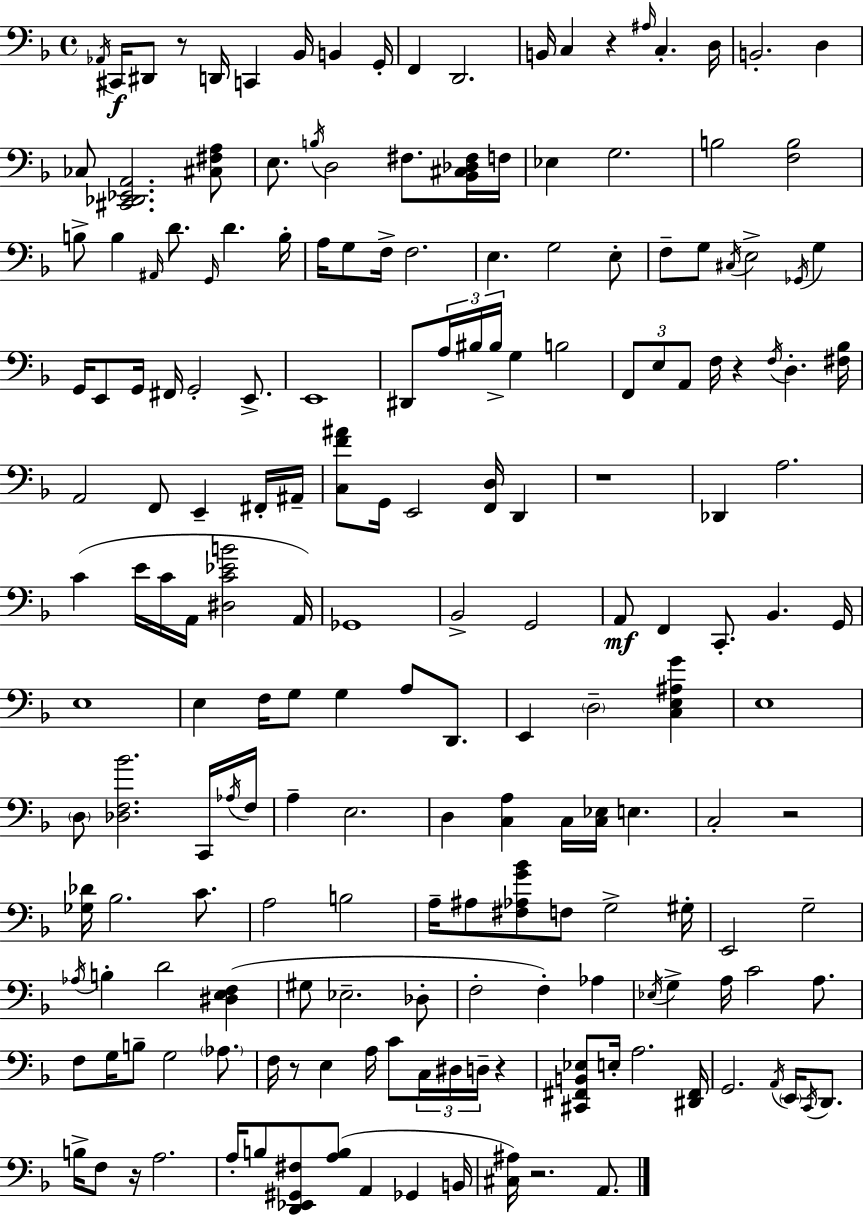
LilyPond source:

{
  \clef bass
  \time 4/4
  \defaultTimeSignature
  \key f \major
  \acciaccatura { aes,16 }\f cis,16 dis,8 r8 d,16 c,4 bes,16 b,4 g,16-. | f,4 d,2. | b,16 c4 r4 \grace { ais16 } c4.-. d16 | b,2.-. d4 | \break ces8 <cis, des, ees, a,>2. <cis fis a>8 | e8. \acciaccatura { b16 } d2 fis8. <bes, cis des fis>16 f16 | ees4 g2. | b2 <f b>2 | \break b8-> b4 \grace { ais,16 } d'8. \grace { g,16 } d'4. b16-. | a16 g8 f16-> f2. | e4. g2 e8-. | f8-- g8 \acciaccatura { cis16 } e2-> \acciaccatura { ges,16 } g4 | \break g,16 e,8 g,16 fis,16 g,2-. e,8.-> | e,1 | dis,8 \tuplet 3/2 { a16 bis16 bis16-> } g4 b2 | \tuplet 3/2 { f,8 e8 a,8 } f16 r4 \acciaccatura { f16 } d4.-. <fis bes>16 | \break a,2 f,8 e,4-- fis,16-. ais,16-- | <c f' ais'>8 g,16 e,2 <f, d>16 d,4 | r1 | des,4 a2. | \break c'4( e'16 c'16 a,16 <dis c' ees' b'>2 a,16) | ges,1 | bes,2-> g,2 | a,8\mf f,4 c,8.-. bes,4. g,16 | \break e1 | e4 f16 g8 g4 a8 d,8. | e,4 \parenthesize d2-- <c e ais g'>4 | e1 | \break \parenthesize d8 <des f bes'>2. c,16 \acciaccatura { aes16 } f16 | a4-- e2. | d4 <c a>4 c16 <c ees>16 e4. | c2-. r2 | \break <ges des'>16 bes2. c'8. | a2 b2 | a16-- ais8 <fis aes g' bes'>8 f8 g2-> gis16-. | e,2 g2-- | \break \acciaccatura { aes16 } b4-. d'2 <dis e f>4( | gis8 ees2.-- des8-. | f2-. f4-.) aes4 | \acciaccatura { ees16 } g4-> a16 c'2 a8. | \break f8 g16 b8-- g2 \parenthesize aes8. | f16 r8 e4 a16 c'8 \tuplet 3/2 { c16 dis16 d16-- } r4 | <cis, fis, b, ees>8 e16-. a2. <dis, fis,>16 | g,2. \acciaccatura { a,16 } \parenthesize e,16 \acciaccatura { c,16 } d,8. | \break b16-> f8 r16 a2. | a16-. b8 <d, ees, gis, fis>8 <a b>8( a,4 ges,4 b,16 | <cis ais>16) r2. a,8. | \bar "|."
}